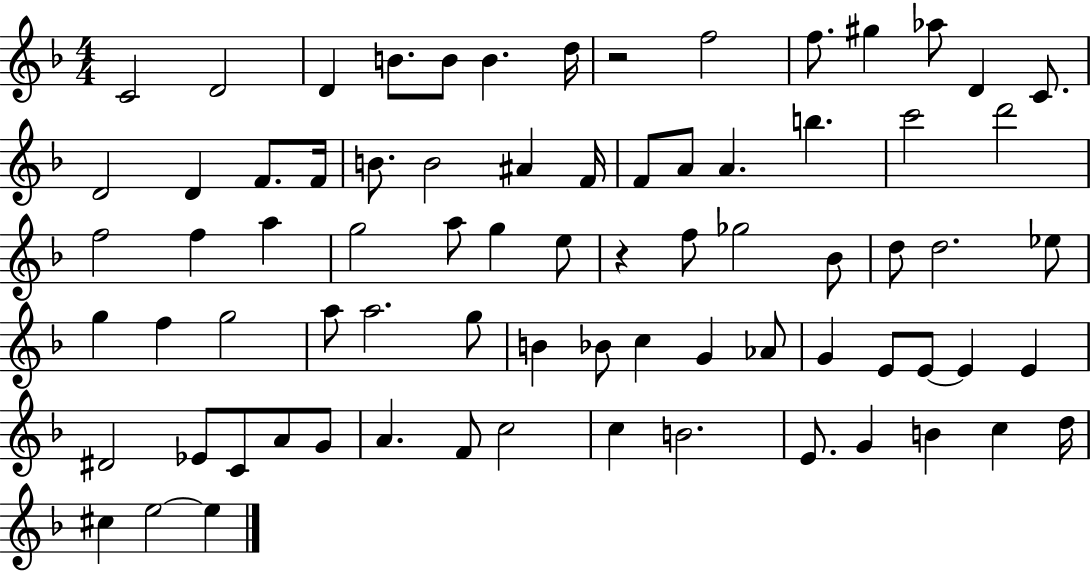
C4/h D4/h D4/q B4/e. B4/e B4/q. D5/s R/h F5/h F5/e. G#5/q Ab5/e D4/q C4/e. D4/h D4/q F4/e. F4/s B4/e. B4/h A#4/q F4/s F4/e A4/e A4/q. B5/q. C6/h D6/h F5/h F5/q A5/q G5/h A5/e G5/q E5/e R/q F5/e Gb5/h Bb4/e D5/e D5/h. Eb5/e G5/q F5/q G5/h A5/e A5/h. G5/e B4/q Bb4/e C5/q G4/q Ab4/e G4/q E4/e E4/e E4/q E4/q D#4/h Eb4/e C4/e A4/e G4/e A4/q. F4/e C5/h C5/q B4/h. E4/e. G4/q B4/q C5/q D5/s C#5/q E5/h E5/q